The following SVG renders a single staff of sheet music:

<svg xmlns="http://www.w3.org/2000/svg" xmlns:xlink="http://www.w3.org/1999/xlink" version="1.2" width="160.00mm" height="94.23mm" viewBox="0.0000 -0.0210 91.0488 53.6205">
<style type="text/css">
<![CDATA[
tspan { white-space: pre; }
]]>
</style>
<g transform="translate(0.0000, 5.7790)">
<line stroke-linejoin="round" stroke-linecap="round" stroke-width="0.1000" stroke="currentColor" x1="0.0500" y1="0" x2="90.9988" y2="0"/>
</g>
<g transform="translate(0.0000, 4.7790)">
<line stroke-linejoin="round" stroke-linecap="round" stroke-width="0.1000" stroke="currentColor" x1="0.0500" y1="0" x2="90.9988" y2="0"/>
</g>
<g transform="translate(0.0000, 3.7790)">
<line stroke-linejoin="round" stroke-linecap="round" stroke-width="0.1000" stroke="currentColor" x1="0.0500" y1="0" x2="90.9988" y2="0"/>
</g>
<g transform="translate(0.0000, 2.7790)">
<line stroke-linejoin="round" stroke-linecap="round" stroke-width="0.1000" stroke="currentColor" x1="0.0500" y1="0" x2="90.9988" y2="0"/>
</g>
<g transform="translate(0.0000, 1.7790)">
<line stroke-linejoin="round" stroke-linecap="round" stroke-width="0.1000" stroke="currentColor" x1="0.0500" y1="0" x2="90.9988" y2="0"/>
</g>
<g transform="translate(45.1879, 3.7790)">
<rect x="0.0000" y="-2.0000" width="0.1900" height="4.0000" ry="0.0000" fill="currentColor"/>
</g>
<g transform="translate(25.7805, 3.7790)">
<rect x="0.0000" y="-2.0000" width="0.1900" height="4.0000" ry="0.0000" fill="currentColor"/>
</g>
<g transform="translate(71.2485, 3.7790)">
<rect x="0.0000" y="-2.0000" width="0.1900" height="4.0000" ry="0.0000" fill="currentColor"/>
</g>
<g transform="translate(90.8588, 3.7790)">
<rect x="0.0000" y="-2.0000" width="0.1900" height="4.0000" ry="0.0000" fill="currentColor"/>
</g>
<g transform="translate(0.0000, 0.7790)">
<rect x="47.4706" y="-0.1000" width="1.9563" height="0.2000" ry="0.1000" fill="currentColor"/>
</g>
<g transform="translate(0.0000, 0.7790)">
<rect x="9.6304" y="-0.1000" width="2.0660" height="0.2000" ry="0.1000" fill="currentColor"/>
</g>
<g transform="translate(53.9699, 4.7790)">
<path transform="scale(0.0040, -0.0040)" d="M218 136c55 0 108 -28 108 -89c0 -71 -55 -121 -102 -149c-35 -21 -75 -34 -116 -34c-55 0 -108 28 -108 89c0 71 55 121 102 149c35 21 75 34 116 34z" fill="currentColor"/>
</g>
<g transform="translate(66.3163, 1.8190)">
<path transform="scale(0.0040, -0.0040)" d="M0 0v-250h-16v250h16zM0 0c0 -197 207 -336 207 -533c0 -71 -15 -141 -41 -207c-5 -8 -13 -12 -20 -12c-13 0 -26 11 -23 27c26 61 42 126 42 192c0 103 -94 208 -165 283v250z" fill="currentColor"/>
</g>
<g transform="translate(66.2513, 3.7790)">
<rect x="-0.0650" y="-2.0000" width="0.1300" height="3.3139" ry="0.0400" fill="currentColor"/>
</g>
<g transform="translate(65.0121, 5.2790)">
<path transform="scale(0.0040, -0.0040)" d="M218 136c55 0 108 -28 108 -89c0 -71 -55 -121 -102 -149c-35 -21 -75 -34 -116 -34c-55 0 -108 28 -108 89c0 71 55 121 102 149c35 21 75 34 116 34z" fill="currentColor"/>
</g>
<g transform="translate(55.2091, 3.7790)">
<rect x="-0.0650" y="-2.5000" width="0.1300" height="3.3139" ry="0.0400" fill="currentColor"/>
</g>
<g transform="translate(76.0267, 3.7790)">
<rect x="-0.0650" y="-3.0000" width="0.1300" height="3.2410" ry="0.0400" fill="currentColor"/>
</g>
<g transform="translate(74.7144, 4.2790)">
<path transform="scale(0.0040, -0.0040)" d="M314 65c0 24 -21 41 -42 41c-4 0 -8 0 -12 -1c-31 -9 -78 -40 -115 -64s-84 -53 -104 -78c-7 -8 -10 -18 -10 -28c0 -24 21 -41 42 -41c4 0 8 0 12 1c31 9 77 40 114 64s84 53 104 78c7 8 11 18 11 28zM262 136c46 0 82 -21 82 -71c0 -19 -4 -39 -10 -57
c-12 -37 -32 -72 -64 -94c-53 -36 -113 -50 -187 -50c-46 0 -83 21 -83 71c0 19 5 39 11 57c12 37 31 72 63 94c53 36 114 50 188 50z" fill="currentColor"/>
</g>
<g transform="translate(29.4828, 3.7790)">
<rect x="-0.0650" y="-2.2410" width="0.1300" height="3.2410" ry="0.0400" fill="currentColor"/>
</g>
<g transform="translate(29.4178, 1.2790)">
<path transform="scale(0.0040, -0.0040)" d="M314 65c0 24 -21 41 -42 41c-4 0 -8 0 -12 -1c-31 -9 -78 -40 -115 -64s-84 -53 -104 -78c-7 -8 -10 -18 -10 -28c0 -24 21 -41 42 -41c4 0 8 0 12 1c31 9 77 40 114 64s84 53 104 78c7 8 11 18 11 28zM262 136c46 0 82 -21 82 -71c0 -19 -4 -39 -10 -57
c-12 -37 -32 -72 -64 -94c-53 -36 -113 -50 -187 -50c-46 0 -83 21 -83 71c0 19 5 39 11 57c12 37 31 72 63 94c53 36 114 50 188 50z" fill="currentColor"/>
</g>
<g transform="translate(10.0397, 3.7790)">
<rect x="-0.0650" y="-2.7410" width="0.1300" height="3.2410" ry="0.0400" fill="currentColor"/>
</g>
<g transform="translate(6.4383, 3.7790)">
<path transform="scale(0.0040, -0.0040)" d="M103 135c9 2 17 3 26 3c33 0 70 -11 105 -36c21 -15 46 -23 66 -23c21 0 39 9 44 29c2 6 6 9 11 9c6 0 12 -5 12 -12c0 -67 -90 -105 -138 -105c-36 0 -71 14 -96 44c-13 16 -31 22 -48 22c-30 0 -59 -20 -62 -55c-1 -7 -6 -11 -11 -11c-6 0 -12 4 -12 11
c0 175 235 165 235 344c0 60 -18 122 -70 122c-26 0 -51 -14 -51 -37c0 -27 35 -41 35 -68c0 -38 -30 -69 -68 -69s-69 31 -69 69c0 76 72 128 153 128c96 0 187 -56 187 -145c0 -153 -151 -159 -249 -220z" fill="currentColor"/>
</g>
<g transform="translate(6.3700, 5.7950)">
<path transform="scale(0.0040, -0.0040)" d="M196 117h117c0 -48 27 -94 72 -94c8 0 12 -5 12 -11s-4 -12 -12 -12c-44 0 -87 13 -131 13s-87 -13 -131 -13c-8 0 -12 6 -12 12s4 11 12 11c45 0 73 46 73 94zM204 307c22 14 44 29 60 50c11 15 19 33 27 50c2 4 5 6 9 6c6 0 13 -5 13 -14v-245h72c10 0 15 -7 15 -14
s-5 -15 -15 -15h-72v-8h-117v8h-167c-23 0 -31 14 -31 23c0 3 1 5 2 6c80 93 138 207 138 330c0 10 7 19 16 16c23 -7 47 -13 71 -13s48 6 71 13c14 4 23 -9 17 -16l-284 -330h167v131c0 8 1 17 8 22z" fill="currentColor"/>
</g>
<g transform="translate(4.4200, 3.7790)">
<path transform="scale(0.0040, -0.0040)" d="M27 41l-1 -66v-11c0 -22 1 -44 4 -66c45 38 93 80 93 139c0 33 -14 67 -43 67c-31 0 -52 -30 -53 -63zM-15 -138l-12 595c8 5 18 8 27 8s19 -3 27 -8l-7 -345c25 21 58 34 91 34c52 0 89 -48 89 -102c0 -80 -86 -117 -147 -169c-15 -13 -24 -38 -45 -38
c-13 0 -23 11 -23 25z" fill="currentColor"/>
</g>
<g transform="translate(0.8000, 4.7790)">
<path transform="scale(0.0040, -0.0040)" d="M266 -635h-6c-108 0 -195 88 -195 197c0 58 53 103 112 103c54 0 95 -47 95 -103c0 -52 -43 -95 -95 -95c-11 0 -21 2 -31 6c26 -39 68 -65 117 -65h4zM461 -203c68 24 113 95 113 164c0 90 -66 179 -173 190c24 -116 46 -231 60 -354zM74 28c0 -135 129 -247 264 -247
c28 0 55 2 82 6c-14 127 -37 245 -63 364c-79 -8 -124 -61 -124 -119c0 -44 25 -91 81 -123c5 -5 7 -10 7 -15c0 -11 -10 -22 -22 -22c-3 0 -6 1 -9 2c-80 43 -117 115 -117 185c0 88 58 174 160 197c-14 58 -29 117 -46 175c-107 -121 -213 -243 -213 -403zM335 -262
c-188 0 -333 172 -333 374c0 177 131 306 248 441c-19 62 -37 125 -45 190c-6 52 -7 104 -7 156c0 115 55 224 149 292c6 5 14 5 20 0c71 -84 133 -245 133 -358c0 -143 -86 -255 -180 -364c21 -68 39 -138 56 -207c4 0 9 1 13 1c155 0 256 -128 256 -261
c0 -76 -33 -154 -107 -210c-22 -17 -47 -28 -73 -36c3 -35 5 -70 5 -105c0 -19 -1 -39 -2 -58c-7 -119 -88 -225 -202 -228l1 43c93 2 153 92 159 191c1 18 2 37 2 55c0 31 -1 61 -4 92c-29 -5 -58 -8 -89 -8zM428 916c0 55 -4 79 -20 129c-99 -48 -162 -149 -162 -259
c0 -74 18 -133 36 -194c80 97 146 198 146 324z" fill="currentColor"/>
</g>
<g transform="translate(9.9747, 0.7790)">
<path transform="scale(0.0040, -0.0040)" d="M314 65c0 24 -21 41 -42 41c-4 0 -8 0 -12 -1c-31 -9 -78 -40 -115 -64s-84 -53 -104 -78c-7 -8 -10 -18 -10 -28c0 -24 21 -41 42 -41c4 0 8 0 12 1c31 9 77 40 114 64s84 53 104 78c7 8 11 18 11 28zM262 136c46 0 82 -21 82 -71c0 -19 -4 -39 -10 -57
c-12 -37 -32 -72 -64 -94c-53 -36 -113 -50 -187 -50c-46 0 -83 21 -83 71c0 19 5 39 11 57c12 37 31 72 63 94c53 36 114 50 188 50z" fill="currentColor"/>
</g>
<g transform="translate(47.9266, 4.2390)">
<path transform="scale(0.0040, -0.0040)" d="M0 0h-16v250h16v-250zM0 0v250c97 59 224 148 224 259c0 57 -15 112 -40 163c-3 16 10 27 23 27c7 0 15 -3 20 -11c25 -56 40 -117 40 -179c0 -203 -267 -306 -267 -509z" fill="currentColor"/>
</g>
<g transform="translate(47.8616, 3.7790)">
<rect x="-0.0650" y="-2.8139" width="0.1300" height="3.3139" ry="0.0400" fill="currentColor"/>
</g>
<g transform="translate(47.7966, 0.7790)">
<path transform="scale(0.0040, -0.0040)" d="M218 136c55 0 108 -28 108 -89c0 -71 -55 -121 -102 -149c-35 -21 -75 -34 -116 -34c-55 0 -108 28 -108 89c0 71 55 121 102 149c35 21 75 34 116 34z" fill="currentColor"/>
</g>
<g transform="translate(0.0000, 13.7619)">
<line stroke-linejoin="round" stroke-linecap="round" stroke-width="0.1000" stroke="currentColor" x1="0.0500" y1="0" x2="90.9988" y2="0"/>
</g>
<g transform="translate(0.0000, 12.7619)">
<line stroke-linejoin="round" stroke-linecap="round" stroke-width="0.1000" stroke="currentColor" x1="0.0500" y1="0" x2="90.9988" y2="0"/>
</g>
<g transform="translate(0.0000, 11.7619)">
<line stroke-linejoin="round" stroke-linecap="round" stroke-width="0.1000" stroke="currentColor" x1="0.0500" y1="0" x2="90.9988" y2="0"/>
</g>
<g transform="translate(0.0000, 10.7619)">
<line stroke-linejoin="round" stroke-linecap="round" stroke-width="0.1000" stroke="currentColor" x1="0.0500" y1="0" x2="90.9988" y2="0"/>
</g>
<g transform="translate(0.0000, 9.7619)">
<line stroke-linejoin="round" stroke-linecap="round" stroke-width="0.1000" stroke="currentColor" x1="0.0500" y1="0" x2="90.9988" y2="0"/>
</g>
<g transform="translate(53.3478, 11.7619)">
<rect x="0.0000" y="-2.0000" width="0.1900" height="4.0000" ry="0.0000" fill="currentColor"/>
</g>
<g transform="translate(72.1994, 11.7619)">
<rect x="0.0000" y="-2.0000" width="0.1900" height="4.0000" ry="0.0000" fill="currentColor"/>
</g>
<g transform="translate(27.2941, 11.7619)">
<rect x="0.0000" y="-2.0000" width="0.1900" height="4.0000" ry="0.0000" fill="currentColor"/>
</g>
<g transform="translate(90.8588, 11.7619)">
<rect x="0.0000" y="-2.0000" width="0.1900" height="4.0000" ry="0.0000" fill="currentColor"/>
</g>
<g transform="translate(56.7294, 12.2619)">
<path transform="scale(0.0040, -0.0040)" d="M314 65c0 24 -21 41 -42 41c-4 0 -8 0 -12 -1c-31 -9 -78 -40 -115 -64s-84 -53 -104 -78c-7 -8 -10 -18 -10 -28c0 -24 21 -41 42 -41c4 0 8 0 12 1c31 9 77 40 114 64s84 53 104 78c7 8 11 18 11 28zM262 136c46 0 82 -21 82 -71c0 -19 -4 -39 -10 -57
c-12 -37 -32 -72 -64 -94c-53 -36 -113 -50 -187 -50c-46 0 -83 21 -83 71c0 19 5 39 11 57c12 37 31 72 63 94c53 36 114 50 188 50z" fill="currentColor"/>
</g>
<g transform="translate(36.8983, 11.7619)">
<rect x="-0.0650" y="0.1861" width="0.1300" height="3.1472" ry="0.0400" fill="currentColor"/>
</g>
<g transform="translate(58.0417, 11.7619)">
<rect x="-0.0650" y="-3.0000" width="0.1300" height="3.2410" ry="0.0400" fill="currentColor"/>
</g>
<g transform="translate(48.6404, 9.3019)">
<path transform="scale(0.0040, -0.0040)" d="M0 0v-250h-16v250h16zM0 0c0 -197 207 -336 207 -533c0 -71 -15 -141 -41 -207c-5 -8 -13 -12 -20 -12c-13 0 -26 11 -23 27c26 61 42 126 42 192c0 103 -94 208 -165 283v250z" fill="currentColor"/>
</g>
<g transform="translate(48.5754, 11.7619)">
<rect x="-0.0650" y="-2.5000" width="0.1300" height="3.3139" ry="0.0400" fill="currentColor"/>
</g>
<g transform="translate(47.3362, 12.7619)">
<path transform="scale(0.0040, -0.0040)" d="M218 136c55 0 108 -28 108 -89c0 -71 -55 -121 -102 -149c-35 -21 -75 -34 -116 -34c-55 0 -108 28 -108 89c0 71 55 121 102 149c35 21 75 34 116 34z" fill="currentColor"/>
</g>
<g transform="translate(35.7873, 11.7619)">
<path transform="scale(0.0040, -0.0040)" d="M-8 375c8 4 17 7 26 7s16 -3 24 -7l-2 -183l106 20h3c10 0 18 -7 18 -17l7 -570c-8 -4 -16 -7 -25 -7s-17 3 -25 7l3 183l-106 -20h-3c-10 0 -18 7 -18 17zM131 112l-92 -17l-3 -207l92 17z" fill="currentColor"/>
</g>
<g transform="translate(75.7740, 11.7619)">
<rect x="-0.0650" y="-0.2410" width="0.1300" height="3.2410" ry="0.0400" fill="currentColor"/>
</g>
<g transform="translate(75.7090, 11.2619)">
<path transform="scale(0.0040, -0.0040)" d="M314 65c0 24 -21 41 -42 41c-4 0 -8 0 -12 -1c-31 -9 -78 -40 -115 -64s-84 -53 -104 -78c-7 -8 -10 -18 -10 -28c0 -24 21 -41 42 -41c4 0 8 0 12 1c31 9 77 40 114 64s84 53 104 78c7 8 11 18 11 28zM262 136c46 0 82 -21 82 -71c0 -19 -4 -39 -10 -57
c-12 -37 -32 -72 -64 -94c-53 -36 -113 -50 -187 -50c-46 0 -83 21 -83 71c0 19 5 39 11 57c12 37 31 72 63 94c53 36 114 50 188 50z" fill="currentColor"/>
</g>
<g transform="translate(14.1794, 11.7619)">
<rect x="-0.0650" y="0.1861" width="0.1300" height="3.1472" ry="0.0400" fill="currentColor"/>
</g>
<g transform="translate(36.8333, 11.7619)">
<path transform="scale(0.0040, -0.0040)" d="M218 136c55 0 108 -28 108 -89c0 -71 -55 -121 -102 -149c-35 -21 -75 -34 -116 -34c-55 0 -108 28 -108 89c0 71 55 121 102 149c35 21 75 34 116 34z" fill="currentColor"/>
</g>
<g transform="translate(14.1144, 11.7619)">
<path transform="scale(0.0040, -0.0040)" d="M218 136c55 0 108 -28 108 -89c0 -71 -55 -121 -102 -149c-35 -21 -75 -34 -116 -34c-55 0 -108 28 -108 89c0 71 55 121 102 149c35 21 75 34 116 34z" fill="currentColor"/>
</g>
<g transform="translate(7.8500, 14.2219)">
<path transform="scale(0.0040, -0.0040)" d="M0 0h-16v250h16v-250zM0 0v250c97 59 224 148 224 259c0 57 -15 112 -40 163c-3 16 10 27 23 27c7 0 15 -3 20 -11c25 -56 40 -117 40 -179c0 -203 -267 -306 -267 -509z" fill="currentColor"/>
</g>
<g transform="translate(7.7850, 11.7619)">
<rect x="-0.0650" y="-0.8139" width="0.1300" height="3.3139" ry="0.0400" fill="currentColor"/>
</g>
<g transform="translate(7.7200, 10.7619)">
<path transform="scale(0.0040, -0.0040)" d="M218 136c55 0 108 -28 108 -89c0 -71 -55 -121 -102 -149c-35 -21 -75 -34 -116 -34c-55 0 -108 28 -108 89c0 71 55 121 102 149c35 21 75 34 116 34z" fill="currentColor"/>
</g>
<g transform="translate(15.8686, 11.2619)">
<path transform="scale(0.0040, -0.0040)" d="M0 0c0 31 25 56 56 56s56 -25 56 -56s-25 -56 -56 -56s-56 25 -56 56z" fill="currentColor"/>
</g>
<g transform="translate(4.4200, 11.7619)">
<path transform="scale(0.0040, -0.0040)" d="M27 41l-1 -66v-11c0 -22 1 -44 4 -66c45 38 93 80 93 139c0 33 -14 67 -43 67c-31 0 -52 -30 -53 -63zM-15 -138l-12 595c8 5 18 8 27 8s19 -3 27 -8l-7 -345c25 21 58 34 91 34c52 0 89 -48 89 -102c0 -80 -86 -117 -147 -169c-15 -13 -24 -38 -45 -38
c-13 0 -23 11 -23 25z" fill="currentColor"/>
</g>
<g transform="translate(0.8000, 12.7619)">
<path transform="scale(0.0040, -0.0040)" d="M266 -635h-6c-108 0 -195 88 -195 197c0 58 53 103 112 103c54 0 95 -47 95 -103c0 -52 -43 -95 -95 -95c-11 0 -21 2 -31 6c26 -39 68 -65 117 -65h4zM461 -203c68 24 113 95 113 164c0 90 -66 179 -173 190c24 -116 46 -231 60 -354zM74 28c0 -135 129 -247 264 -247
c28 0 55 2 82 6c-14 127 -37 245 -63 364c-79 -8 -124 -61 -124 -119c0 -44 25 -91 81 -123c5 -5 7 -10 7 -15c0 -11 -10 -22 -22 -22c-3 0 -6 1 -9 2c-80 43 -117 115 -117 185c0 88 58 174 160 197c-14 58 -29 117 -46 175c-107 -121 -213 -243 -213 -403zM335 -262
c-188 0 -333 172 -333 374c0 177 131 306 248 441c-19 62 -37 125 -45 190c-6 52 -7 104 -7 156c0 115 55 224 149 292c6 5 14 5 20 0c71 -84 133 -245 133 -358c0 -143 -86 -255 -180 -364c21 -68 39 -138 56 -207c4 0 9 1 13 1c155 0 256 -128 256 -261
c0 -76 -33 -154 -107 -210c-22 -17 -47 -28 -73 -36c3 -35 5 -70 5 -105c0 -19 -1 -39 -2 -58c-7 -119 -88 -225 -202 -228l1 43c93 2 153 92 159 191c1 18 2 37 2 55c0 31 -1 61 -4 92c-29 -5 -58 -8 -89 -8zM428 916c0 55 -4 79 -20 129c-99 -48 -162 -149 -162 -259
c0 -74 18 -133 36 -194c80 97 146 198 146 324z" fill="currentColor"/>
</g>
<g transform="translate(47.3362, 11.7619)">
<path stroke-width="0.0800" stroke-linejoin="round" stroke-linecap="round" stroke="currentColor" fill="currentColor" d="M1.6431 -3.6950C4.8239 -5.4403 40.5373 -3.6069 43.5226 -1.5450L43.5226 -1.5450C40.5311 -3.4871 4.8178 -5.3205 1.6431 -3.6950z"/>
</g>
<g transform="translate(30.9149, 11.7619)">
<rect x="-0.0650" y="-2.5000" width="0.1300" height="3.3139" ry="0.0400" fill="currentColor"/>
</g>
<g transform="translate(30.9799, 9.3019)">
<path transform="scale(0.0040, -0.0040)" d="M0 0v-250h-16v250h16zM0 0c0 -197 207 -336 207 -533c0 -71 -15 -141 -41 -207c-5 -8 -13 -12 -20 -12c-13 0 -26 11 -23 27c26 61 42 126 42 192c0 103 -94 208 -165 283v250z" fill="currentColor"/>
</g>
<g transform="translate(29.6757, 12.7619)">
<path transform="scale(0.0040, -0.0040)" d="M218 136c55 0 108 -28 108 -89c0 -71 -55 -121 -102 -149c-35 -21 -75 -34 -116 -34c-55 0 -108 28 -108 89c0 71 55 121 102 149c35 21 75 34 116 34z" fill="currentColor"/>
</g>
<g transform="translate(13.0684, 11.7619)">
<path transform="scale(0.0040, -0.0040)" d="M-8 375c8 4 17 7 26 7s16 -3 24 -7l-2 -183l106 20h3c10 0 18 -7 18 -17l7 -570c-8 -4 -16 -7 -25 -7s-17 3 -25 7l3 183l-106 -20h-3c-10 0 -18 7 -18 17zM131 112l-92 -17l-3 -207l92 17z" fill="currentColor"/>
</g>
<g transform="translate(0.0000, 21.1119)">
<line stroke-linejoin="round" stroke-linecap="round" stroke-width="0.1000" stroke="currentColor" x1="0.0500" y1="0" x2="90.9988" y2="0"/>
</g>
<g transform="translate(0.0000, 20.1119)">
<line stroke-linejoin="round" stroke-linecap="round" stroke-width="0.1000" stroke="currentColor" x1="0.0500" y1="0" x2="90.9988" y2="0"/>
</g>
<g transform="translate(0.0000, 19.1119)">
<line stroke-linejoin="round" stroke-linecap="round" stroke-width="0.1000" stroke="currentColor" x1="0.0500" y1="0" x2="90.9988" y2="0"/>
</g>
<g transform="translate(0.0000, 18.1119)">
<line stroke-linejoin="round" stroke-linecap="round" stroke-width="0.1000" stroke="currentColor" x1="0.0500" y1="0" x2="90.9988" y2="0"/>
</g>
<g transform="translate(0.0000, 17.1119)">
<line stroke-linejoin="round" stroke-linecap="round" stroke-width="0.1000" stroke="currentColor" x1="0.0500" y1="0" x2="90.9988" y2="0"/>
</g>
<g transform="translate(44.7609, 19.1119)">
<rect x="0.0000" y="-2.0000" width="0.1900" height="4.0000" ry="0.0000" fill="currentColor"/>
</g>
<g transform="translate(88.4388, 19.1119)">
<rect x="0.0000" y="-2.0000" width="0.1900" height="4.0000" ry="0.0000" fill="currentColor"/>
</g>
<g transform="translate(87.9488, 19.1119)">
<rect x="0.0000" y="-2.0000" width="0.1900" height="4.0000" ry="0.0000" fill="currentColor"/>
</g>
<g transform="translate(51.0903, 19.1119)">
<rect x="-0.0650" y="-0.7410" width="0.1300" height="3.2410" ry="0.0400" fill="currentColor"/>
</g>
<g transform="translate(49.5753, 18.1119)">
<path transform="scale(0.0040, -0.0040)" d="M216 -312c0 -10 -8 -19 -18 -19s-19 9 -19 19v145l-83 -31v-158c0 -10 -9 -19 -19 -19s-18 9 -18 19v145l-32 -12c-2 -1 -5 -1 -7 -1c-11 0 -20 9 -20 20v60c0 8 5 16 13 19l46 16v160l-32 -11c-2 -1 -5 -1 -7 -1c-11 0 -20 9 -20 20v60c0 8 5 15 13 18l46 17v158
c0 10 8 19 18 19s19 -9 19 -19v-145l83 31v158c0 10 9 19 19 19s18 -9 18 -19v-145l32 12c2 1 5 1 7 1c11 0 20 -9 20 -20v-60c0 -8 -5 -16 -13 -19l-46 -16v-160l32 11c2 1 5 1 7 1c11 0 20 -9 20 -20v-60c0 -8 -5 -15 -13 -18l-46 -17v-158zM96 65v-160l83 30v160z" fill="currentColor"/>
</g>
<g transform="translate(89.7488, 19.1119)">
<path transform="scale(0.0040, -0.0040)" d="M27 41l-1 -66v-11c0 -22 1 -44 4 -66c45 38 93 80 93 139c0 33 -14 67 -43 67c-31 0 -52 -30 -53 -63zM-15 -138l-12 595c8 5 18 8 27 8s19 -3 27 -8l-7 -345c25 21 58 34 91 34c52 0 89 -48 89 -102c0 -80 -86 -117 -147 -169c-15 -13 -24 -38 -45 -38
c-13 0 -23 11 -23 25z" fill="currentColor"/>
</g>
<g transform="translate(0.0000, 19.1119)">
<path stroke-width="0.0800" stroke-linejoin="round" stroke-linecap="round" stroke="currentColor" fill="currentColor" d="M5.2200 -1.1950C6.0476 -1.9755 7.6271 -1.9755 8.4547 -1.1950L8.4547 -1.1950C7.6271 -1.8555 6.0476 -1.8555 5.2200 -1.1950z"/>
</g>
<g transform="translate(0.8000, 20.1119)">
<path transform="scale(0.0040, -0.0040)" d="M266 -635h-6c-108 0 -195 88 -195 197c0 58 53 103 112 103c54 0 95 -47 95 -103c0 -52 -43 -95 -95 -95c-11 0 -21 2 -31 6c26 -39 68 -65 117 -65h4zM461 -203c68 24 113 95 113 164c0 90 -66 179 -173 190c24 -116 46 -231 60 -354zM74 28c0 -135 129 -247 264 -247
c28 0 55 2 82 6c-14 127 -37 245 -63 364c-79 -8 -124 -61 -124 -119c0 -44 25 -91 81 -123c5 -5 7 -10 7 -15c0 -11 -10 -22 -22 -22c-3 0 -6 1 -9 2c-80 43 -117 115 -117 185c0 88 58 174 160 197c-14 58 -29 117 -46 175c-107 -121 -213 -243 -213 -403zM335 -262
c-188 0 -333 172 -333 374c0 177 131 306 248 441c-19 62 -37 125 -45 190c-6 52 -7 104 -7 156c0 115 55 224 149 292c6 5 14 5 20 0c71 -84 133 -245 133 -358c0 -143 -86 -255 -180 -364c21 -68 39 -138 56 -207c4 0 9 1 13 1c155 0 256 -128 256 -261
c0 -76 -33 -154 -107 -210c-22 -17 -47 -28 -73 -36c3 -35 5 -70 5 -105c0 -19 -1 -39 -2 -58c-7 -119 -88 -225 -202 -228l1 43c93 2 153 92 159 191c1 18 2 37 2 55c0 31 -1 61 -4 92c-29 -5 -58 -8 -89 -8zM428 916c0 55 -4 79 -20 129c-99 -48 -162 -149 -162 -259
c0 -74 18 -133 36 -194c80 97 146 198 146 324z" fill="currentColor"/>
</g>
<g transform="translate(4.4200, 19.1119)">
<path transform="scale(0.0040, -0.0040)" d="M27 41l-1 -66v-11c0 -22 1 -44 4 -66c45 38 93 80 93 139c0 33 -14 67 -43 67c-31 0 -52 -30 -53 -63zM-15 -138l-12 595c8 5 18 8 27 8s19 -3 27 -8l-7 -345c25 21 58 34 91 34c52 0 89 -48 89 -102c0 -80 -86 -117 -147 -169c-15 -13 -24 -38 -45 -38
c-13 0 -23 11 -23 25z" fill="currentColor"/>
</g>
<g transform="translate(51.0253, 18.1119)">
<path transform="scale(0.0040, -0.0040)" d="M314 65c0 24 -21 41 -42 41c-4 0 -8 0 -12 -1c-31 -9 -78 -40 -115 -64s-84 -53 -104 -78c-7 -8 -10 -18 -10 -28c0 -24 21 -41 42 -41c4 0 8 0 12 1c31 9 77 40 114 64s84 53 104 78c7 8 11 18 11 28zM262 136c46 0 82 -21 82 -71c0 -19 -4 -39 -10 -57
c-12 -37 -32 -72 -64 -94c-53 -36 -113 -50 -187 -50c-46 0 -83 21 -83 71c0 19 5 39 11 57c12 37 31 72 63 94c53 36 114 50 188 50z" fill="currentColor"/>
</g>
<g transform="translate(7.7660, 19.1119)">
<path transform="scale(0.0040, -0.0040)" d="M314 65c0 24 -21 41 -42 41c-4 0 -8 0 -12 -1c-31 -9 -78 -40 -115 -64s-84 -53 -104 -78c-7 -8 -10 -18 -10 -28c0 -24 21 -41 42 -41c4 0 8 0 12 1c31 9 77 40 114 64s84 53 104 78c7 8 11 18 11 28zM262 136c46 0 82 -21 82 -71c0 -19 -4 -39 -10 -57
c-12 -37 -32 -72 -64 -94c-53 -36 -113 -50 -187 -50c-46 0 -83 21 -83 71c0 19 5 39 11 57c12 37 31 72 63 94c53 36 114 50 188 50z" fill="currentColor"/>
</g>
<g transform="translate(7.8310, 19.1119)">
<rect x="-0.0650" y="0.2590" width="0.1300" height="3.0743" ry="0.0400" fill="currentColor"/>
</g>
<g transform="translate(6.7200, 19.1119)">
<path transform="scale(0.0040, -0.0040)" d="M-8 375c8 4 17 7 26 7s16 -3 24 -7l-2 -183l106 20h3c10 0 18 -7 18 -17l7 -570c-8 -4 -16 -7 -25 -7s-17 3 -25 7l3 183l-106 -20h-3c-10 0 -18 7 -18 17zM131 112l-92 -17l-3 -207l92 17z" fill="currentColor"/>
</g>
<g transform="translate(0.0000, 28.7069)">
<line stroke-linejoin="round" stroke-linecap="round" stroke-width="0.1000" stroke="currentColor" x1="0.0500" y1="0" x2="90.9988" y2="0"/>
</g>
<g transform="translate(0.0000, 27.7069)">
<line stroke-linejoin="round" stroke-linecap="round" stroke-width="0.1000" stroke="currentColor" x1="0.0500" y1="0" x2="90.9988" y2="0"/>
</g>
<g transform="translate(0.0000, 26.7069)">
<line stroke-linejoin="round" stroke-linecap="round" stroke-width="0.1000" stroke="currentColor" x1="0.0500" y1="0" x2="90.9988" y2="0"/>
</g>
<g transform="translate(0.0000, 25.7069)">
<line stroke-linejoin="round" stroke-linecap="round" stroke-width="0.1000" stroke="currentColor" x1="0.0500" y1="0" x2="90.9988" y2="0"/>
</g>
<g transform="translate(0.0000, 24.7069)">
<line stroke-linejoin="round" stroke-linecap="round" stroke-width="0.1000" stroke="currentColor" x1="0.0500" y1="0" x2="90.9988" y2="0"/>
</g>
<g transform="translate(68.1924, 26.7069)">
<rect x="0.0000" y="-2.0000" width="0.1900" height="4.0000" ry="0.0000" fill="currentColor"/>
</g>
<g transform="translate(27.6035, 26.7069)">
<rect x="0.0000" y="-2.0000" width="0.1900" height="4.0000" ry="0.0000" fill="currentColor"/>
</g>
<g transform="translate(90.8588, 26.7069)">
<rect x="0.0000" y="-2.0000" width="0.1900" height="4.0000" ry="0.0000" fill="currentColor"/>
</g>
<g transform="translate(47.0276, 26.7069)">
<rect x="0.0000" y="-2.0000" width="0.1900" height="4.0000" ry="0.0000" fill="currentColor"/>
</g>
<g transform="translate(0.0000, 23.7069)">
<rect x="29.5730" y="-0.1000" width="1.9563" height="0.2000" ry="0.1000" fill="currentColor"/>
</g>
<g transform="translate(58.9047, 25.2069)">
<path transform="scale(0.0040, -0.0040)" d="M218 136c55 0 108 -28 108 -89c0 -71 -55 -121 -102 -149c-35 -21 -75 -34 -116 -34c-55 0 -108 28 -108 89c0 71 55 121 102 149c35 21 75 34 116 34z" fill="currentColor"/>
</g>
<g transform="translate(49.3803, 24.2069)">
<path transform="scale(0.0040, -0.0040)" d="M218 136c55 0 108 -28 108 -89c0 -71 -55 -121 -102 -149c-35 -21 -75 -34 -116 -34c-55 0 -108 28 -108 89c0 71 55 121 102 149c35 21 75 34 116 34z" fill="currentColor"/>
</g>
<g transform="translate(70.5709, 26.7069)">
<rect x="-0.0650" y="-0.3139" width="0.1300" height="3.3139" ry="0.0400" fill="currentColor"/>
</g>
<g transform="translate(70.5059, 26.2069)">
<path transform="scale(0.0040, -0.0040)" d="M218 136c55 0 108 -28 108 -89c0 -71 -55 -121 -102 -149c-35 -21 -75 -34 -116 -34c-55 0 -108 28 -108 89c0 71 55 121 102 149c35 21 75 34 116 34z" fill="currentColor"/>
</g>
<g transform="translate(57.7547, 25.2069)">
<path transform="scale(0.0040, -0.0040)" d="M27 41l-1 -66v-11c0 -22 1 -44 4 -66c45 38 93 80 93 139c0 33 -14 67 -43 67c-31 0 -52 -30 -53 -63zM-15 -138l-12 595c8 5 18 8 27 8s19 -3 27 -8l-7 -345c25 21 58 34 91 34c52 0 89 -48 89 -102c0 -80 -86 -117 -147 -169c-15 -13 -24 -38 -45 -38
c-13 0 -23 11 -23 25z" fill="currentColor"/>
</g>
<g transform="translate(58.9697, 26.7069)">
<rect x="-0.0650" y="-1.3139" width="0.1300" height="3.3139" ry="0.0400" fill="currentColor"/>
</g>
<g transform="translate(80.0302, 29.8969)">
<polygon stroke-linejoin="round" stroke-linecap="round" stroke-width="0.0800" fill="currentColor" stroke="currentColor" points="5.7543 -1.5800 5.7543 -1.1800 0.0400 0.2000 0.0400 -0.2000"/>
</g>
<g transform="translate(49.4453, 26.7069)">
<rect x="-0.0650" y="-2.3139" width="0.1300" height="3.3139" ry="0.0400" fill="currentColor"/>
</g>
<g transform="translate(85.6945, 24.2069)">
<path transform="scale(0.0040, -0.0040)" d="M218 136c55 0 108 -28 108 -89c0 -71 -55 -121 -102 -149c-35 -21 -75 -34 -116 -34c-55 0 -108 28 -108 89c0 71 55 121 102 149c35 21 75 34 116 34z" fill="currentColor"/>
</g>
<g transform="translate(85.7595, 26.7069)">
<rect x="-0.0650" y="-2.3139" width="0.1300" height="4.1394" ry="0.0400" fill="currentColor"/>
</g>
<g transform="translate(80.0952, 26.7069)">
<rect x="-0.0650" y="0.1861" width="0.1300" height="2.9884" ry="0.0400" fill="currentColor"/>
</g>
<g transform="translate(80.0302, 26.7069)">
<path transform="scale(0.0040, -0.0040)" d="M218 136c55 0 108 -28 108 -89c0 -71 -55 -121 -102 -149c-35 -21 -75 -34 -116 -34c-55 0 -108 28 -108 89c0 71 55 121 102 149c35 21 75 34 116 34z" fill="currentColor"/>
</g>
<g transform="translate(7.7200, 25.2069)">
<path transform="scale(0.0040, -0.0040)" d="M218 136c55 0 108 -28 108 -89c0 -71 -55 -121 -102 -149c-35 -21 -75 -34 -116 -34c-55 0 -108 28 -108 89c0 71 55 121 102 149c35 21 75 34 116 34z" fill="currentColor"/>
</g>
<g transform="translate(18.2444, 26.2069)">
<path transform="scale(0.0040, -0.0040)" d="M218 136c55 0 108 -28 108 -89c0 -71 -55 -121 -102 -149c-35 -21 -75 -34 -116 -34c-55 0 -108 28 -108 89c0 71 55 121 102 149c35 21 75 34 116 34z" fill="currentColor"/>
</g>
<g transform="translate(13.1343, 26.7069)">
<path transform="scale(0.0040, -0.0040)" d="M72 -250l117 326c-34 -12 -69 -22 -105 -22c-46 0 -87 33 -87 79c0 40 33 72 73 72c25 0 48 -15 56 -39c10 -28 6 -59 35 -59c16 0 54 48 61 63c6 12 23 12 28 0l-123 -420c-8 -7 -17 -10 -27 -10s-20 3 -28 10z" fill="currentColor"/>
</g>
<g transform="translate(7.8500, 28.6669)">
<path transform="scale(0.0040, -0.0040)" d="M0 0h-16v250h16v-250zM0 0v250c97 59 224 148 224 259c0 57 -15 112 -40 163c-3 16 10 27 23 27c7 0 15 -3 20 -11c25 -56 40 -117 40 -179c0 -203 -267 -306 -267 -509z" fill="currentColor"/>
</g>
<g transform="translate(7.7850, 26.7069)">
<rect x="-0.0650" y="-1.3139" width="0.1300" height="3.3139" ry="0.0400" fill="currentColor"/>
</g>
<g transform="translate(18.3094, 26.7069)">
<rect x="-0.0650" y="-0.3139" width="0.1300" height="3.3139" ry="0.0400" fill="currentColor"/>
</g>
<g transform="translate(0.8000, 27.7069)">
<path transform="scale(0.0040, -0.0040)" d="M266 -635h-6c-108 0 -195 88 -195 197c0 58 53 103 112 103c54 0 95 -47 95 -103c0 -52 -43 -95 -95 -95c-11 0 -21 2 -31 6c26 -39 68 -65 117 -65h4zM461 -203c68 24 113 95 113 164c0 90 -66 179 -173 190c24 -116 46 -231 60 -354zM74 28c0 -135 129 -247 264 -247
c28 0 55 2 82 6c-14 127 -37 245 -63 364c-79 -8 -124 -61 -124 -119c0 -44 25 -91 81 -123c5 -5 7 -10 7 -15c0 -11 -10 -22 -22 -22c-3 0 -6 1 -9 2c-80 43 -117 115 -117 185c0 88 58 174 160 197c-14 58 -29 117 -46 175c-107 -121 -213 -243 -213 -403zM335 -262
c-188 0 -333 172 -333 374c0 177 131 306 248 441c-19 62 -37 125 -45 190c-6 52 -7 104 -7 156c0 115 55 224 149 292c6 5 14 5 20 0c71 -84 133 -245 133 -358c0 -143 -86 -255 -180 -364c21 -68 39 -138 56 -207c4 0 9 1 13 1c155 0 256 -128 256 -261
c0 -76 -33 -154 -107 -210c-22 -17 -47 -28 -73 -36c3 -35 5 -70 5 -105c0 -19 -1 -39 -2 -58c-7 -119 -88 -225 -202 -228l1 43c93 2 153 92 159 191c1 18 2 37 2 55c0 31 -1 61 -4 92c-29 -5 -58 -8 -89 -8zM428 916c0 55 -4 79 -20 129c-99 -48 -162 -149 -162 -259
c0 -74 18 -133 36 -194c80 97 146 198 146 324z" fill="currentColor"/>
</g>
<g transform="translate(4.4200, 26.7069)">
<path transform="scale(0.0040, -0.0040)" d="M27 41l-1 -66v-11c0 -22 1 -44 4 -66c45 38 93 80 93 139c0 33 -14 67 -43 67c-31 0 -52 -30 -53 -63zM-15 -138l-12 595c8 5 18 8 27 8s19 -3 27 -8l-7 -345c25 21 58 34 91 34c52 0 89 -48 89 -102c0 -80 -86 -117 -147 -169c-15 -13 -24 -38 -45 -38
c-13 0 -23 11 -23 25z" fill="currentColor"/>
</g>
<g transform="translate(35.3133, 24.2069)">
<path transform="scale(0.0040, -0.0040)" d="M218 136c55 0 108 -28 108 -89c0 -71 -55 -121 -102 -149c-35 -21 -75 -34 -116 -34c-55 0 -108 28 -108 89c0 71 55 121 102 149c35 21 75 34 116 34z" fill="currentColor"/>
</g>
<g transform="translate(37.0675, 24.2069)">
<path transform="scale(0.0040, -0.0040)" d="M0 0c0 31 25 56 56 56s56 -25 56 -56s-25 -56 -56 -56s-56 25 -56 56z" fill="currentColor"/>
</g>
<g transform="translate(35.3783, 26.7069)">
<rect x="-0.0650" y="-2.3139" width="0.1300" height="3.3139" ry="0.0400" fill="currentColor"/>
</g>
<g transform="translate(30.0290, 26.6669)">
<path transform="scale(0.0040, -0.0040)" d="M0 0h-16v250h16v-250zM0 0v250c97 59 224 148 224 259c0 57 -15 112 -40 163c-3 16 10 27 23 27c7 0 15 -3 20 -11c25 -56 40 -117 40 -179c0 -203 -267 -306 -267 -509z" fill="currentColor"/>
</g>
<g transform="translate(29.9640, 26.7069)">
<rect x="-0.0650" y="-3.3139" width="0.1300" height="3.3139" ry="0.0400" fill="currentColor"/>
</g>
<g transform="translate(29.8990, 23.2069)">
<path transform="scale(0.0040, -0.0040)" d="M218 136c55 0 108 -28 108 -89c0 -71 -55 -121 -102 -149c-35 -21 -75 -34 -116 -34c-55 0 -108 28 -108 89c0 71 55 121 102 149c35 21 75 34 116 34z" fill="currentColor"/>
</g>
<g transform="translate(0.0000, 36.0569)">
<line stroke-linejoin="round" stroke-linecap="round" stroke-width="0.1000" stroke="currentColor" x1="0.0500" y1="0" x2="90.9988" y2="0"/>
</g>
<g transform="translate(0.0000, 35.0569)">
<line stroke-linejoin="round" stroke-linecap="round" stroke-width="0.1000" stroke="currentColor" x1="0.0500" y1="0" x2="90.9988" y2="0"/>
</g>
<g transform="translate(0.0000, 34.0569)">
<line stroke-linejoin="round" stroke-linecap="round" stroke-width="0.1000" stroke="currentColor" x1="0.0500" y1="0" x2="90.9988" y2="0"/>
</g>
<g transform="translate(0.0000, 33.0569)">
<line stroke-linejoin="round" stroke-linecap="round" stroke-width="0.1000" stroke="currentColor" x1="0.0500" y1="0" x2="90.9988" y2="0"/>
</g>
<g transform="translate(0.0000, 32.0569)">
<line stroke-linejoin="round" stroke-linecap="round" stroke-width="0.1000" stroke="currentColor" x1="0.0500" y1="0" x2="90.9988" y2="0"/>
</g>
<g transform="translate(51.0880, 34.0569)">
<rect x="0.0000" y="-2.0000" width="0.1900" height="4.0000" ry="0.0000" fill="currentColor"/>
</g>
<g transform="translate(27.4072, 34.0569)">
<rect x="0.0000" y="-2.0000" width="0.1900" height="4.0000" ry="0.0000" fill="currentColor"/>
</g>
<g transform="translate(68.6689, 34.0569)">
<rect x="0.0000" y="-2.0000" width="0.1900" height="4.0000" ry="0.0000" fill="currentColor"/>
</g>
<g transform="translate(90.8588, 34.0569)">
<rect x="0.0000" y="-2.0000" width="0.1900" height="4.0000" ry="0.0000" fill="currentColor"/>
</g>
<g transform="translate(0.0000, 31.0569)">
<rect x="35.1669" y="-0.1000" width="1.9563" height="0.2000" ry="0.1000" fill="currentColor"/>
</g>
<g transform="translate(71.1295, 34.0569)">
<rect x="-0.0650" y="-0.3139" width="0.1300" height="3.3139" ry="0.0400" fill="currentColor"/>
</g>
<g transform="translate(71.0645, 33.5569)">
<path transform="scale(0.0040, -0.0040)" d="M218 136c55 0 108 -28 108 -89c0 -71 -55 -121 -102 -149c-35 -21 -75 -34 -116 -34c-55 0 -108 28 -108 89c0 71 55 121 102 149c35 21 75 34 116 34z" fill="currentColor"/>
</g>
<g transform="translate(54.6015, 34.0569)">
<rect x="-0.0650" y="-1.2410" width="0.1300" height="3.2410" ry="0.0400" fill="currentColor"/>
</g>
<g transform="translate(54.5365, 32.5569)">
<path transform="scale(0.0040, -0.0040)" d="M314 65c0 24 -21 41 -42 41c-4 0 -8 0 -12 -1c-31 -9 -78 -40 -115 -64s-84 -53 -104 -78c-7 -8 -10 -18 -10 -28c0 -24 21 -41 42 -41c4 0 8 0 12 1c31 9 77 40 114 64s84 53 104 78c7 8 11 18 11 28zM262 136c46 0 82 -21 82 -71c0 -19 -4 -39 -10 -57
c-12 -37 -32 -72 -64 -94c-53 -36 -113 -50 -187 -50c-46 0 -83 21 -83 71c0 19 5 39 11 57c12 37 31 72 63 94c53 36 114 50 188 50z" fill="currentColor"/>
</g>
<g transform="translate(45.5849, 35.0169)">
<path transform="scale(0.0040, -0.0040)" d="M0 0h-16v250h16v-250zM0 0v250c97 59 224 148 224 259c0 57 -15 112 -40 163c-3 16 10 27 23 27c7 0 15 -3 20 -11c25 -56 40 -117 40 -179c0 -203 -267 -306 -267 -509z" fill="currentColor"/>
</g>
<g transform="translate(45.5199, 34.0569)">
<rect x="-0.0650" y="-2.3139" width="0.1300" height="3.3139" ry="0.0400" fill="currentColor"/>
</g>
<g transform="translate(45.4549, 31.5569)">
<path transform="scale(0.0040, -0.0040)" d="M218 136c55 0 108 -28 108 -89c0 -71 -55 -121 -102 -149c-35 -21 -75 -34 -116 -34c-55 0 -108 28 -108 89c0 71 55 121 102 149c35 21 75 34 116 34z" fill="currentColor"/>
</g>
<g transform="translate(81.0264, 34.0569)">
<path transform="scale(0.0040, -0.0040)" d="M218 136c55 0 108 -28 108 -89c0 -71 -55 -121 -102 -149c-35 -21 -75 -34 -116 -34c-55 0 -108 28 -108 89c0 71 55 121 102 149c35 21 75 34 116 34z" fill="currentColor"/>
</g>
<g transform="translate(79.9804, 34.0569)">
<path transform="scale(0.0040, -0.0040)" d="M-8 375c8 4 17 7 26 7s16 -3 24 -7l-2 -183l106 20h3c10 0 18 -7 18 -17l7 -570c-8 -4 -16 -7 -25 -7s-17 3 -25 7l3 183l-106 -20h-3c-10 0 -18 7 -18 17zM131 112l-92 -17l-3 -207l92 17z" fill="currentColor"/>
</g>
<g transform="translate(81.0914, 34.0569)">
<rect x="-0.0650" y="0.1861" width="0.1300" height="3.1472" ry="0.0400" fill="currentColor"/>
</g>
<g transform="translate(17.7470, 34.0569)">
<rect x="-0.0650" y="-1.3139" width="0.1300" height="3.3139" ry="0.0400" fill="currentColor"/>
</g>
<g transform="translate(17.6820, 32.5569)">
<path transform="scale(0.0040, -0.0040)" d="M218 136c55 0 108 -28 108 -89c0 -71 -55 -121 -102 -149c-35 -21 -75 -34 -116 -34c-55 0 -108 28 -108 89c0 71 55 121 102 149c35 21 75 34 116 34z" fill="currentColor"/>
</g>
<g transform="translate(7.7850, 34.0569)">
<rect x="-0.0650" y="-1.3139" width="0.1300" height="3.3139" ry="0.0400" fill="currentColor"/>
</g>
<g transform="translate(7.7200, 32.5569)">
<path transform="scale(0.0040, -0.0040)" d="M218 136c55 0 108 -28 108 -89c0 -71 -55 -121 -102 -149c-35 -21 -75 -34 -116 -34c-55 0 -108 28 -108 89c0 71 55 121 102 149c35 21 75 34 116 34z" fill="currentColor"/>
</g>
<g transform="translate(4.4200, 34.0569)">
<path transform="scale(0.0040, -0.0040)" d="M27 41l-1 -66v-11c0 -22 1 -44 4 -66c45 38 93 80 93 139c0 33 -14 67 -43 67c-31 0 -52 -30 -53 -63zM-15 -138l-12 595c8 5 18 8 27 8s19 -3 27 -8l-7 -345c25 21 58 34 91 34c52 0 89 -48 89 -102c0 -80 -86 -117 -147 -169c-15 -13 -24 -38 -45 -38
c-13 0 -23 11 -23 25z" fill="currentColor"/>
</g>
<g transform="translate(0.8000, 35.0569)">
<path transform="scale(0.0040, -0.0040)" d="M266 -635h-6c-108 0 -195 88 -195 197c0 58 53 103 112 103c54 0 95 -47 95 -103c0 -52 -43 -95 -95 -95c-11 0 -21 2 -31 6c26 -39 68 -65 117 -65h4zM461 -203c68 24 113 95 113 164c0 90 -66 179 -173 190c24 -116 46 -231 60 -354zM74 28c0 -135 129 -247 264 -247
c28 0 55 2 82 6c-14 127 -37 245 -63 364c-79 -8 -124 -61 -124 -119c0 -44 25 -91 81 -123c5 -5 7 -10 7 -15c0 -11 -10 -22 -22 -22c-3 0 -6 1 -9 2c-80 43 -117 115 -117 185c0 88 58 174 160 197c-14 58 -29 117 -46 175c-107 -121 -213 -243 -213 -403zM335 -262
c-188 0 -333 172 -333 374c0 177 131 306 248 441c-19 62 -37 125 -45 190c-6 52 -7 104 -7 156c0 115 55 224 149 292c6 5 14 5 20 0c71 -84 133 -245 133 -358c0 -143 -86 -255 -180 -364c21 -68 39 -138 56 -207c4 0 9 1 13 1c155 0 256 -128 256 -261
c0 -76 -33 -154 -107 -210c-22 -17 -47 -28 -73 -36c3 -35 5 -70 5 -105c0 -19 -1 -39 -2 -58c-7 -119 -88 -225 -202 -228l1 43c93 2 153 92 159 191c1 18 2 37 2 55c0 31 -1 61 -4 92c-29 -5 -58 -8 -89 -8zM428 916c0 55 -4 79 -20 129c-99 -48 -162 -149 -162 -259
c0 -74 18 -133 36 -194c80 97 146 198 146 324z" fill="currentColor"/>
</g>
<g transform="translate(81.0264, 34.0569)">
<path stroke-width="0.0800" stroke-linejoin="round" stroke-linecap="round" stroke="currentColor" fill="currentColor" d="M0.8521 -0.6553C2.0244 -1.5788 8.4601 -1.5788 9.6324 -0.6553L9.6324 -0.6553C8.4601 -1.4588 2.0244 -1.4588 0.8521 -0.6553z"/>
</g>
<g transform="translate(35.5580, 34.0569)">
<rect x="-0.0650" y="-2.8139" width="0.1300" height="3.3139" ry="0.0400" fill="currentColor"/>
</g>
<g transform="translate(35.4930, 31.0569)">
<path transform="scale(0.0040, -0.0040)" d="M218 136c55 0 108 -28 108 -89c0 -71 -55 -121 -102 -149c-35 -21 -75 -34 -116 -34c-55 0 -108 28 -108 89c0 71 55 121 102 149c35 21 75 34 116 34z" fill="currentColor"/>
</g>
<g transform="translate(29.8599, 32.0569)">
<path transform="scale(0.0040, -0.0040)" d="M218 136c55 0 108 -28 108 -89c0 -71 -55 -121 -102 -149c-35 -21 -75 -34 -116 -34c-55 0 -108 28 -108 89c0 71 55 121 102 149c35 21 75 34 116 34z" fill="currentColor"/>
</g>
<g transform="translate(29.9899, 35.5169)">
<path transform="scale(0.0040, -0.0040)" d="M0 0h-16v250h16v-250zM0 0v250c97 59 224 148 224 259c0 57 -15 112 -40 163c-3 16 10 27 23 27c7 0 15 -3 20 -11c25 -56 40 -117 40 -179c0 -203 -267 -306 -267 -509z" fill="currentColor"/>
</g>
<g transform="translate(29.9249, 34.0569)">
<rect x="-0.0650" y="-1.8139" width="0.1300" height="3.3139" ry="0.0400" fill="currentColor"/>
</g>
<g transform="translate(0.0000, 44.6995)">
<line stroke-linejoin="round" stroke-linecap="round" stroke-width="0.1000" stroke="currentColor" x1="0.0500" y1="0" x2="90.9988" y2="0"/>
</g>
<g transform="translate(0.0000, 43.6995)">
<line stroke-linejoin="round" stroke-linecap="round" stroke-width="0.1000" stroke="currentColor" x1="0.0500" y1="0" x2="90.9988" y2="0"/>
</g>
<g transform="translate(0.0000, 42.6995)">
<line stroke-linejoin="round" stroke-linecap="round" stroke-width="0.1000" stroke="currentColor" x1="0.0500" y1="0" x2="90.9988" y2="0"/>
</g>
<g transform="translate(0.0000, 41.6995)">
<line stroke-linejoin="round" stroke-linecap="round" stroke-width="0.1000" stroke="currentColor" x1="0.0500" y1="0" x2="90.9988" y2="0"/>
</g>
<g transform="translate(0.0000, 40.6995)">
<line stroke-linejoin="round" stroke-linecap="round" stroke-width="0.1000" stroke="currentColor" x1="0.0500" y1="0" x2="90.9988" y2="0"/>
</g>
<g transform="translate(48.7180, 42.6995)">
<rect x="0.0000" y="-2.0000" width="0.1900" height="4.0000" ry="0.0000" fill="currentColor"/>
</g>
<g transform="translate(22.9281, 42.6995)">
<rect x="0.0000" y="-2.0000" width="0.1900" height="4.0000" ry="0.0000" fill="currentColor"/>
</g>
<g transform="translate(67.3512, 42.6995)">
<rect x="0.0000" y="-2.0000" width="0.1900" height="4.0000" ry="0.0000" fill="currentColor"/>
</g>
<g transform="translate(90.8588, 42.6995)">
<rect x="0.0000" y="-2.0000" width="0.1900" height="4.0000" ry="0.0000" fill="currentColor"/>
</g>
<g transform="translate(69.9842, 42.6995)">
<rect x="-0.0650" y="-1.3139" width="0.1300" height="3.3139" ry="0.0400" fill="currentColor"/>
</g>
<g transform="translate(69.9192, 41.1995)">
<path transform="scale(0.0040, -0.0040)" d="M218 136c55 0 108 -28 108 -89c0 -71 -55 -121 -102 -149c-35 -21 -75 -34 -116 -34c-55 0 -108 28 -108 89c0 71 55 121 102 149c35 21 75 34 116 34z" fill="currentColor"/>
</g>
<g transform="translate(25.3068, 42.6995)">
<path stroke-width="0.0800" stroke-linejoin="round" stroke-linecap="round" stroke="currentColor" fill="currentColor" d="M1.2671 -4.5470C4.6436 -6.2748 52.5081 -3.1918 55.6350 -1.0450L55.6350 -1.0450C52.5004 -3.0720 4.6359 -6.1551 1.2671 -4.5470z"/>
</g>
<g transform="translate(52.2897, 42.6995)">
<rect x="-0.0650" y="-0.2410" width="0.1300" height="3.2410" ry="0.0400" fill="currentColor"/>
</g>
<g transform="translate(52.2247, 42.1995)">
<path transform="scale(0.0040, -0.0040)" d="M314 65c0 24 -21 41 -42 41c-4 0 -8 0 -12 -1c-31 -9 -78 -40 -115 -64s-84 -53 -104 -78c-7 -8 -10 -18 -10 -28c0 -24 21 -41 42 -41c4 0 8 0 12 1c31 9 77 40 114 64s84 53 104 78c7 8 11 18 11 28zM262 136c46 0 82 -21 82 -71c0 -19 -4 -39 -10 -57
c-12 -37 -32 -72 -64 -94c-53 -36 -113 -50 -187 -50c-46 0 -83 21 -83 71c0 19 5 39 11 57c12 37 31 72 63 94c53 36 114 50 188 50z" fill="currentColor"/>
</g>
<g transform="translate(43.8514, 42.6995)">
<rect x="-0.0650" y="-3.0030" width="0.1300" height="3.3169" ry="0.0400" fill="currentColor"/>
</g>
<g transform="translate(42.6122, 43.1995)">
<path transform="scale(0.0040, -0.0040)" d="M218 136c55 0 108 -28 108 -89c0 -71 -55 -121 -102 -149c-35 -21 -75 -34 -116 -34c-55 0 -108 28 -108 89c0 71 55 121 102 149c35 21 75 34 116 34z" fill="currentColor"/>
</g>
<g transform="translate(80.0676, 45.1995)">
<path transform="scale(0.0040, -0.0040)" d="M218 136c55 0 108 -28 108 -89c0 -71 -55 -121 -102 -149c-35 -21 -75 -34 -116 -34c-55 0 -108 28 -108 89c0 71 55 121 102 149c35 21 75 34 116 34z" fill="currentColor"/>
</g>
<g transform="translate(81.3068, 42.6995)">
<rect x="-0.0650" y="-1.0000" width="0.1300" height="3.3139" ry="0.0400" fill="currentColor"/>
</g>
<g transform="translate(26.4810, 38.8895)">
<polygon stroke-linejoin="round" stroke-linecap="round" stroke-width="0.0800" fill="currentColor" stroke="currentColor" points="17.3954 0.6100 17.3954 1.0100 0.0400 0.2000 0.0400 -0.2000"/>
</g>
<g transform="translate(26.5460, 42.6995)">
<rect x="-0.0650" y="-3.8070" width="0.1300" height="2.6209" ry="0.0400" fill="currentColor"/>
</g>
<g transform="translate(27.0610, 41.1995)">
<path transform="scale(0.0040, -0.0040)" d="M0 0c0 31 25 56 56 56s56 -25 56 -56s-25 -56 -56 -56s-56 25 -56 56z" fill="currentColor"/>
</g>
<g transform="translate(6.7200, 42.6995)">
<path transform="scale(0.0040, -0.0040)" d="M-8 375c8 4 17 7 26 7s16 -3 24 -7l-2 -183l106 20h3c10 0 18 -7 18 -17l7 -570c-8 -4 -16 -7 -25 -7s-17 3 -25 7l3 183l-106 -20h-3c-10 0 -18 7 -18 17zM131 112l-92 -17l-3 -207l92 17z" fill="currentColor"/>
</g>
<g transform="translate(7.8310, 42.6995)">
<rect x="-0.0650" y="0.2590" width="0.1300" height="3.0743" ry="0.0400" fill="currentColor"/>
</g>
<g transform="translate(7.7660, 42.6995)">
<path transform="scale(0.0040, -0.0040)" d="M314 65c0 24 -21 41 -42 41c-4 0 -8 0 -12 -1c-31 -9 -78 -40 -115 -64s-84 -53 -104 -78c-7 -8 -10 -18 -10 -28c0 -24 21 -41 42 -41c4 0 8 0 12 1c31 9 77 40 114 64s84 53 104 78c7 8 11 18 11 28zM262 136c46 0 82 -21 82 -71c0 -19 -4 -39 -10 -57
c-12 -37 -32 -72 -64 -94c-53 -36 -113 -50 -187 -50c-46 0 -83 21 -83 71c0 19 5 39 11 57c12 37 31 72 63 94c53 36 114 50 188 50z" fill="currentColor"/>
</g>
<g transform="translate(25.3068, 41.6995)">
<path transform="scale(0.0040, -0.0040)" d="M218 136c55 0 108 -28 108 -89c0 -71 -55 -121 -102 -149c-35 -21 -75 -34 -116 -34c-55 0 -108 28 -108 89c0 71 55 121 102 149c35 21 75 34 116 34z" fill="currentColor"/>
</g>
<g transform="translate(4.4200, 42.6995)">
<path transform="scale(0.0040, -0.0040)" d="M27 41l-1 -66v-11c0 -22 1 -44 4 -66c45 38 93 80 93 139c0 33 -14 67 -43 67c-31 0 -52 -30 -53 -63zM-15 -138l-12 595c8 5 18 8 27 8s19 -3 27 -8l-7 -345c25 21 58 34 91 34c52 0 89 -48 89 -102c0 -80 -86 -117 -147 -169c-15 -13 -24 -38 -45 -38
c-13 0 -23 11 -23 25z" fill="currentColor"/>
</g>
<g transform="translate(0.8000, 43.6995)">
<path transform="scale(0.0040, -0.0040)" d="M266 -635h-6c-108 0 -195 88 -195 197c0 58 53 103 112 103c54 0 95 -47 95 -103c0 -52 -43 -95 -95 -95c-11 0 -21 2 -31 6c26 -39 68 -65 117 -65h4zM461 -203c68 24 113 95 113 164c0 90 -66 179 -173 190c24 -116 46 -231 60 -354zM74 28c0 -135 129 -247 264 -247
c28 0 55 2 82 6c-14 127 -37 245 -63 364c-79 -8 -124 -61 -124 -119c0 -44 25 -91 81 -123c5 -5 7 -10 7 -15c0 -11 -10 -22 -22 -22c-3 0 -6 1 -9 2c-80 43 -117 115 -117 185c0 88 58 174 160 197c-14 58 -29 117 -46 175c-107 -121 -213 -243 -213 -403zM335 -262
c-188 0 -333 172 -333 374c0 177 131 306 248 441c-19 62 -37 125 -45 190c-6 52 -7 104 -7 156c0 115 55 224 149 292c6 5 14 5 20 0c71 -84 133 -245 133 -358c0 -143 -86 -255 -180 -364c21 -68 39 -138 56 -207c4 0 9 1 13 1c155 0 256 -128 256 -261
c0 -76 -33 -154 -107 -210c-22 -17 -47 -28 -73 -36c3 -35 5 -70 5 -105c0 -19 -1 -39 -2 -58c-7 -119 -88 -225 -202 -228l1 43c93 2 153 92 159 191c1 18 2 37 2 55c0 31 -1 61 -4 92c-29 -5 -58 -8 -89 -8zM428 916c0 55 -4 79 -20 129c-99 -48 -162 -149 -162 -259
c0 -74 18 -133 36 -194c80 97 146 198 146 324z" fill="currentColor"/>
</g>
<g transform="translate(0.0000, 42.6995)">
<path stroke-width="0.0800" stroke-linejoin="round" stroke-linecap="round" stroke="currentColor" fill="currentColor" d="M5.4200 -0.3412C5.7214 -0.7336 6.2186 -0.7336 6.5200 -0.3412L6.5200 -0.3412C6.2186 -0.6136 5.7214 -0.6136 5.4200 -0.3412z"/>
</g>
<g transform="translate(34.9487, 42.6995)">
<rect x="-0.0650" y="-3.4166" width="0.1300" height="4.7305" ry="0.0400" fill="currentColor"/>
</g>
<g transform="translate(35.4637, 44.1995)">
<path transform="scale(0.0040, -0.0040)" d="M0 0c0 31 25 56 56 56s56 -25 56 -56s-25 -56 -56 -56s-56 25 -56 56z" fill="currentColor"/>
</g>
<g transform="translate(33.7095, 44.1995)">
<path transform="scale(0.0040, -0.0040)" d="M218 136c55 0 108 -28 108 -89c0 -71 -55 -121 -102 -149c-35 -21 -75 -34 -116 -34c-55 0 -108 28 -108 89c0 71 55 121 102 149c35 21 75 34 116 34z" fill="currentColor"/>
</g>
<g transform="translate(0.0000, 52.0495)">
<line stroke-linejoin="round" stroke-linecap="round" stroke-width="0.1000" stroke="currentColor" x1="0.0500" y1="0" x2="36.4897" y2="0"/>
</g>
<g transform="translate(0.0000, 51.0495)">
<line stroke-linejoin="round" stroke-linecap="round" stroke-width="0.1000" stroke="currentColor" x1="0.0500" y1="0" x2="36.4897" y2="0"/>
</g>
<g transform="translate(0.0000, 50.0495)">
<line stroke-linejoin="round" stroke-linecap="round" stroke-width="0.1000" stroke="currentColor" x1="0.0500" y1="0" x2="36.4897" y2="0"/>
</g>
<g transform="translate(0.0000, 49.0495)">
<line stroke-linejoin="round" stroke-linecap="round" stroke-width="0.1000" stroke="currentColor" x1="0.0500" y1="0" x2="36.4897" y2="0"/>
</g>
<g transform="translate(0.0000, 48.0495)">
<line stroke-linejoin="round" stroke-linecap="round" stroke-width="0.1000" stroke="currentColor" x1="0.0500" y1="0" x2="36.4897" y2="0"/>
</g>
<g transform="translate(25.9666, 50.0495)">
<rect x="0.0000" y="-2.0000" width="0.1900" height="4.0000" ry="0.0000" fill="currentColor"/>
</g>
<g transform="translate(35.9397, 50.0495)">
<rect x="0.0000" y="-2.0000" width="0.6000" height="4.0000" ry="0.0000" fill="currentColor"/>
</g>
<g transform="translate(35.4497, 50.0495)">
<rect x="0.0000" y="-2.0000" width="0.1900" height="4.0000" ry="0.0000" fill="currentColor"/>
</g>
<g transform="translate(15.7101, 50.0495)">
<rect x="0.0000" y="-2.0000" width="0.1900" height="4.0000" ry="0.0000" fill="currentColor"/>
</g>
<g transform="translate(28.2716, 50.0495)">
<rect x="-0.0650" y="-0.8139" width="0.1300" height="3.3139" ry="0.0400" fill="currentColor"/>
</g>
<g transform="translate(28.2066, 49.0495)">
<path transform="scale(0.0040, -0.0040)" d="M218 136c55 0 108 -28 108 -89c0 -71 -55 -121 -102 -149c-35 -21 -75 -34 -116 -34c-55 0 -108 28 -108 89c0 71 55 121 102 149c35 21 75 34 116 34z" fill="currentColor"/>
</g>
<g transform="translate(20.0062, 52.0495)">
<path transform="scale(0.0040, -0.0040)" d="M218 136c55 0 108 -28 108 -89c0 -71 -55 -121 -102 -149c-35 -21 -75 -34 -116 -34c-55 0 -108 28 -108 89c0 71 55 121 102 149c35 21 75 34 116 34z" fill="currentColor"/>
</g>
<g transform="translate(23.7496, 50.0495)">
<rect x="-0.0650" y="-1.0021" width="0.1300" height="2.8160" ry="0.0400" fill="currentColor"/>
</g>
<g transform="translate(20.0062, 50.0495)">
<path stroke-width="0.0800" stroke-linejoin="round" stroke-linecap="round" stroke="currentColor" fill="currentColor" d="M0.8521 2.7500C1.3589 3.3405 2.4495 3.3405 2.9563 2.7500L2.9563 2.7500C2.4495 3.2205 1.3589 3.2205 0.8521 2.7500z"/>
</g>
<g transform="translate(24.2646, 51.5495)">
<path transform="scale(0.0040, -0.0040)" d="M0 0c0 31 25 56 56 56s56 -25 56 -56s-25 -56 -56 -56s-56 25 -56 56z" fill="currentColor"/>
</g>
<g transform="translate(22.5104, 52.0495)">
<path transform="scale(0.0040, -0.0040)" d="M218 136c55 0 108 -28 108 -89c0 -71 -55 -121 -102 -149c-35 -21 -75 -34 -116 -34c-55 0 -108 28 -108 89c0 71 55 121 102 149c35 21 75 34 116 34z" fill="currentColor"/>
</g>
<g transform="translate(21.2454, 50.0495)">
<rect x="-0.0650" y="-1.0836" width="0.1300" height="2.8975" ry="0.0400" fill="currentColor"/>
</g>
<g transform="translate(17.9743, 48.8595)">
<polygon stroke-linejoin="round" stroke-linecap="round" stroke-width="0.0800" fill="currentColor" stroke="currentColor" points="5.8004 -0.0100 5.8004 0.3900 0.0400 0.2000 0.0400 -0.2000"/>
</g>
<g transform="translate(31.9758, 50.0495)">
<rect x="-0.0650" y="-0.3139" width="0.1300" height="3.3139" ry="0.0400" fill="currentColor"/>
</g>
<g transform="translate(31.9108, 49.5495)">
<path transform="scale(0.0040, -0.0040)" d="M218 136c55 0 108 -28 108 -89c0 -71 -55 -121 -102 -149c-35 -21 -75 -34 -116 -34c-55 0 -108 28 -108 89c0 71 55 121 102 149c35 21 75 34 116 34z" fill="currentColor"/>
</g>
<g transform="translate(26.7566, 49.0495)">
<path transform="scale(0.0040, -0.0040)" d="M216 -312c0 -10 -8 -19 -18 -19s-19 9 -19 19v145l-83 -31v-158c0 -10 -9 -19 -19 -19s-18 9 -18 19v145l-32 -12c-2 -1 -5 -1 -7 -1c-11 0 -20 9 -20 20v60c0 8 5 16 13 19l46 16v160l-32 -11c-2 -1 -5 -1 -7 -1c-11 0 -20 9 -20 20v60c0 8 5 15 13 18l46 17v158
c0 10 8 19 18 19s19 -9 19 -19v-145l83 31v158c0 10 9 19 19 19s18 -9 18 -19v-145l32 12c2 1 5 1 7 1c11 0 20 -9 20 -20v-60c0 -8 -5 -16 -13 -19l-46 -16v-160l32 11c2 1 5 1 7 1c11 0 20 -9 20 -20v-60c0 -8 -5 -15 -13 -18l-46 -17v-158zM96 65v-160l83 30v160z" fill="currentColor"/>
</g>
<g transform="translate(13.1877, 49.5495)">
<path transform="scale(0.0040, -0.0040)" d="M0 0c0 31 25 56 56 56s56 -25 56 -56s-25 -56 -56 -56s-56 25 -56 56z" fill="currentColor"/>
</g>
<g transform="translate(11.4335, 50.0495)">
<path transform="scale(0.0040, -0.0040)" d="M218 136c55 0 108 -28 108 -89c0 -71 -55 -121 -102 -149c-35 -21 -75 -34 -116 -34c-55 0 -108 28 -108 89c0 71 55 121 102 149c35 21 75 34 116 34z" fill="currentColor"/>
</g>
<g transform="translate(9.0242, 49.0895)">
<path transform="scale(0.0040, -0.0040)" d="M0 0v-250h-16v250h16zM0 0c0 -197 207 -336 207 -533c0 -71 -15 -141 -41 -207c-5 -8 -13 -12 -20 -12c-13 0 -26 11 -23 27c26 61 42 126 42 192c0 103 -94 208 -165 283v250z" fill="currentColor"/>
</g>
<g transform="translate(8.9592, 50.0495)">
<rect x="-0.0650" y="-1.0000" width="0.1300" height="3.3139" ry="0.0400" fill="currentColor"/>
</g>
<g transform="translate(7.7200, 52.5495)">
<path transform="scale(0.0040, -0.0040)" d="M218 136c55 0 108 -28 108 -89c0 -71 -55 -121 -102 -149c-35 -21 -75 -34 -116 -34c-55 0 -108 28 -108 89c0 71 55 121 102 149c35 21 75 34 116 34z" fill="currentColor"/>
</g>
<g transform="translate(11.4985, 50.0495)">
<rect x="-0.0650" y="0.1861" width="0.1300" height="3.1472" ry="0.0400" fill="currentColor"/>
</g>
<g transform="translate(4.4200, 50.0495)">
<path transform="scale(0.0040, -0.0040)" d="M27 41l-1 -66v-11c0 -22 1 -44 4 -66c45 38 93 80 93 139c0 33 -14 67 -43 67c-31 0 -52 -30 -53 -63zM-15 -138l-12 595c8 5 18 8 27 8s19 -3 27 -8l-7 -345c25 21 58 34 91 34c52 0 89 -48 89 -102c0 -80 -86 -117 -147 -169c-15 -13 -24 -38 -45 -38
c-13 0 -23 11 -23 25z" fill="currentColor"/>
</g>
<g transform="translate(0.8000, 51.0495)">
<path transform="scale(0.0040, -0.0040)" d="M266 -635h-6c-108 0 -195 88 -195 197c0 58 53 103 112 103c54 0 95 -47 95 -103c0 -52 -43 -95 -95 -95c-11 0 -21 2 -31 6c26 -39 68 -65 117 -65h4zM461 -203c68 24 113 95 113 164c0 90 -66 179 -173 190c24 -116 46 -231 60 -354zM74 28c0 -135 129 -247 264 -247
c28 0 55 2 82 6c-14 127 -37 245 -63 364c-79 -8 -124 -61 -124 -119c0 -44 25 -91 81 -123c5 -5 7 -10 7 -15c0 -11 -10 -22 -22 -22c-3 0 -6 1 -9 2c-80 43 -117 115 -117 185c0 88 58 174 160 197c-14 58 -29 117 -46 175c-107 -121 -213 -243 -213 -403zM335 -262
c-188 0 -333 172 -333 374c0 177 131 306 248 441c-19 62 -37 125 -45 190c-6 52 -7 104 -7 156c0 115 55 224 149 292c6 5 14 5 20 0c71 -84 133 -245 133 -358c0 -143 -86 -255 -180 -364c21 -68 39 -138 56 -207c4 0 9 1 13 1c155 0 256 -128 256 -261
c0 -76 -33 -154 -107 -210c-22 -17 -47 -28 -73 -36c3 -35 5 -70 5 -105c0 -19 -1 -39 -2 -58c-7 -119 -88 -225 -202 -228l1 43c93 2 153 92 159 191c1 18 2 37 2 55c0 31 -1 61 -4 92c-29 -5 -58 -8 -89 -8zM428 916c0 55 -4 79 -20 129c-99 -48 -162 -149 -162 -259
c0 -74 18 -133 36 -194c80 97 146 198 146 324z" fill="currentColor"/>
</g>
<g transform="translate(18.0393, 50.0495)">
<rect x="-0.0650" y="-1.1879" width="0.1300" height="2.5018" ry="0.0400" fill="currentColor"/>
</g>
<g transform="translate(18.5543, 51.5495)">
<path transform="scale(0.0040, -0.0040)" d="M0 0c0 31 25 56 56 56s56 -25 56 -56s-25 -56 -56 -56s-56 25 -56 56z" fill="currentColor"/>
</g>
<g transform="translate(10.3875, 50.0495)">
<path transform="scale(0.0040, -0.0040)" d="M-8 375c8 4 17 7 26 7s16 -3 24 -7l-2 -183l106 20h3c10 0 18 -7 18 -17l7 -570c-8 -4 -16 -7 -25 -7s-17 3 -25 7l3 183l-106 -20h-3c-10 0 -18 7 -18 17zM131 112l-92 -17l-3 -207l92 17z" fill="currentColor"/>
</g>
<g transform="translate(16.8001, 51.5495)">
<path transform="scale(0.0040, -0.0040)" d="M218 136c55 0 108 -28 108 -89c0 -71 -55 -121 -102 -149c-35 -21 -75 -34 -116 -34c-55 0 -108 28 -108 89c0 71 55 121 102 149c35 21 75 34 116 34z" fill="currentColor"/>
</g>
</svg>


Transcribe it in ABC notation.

X:1
T:
M:2/4
L:1/8
K:F
a4 | g4 | a G2 F | A4 |
d =B3 | G =B2 (G | A4 | c4 |
=B4) | ^d4 ||
K:Dm
e z c2 | b g3 | g2 _e2 | c2 B g |
e2 e2 | f a2 g | e4 | c2 =B2- |
=B4 | (d3/2 F3/2 A | c4 | e2 D2) |
D =B3 | F3/2 E- E3/2 | ^d2 c2 |]